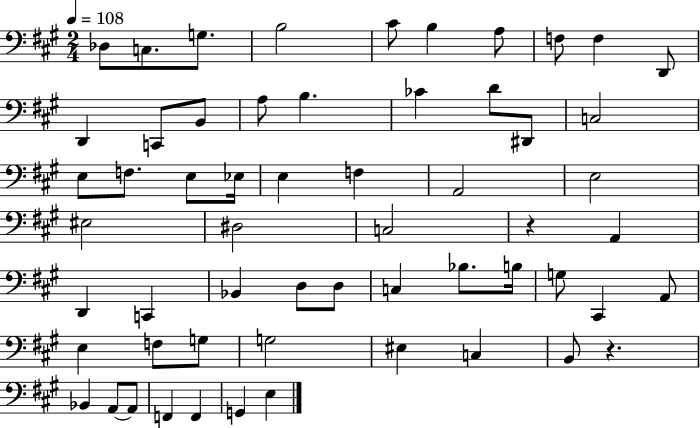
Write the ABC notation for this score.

X:1
T:
M:2/4
L:1/8
Q:1/4=108
K:A clef=bass
_D, =C,3/2 =G,3/2 | B,4 | C B,2 A, | =F, =F,2 D,, |
D,,2 =C,, B,, | A, B,3 | _C2 D ^D,, | =C,4 |
E, =F,3/2 E, _E,/2 | E,2 =F,2 | A,,4 | E,4 |
^E,4 | ^D,4 | =C,4 | z2 A,,2 |
D,,2 =C,,2 | _B,,2 D, D, | =C,2 _B,3/2 =B,/2 | =G, C,,2 A,, |
E,2 =F, =G, | =G,4 | ^E,2 =C,2 | B,, z3 |
_B,,2 A,,- A,, | =F,,2 =F,,2 | =G,,2 E,2 |]